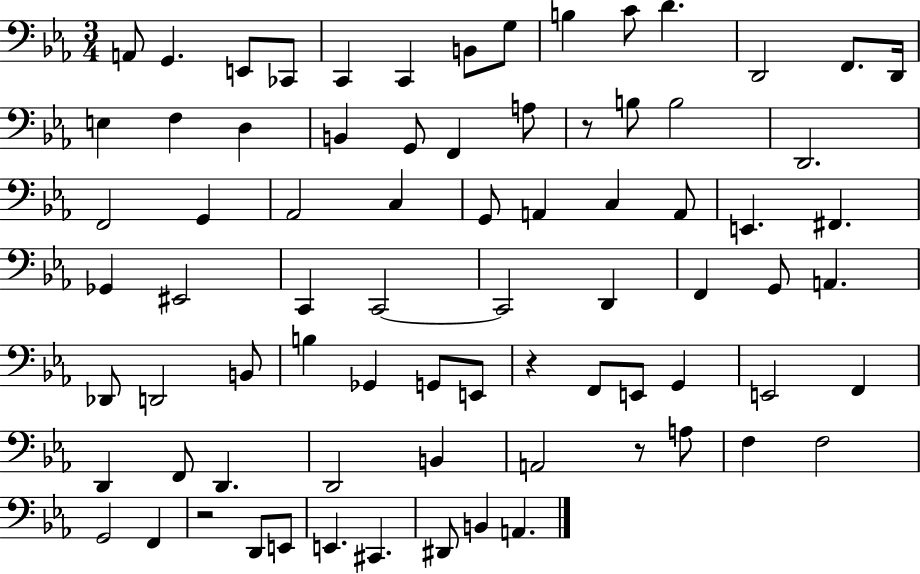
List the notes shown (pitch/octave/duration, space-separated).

A2/e G2/q. E2/e Cb2/e C2/q C2/q B2/e G3/e B3/q C4/e D4/q. D2/h F2/e. D2/s E3/q F3/q D3/q B2/q G2/e F2/q A3/e R/e B3/e B3/h D2/h. F2/h G2/q Ab2/h C3/q G2/e A2/q C3/q A2/e E2/q. F#2/q. Gb2/q E#2/h C2/q C2/h C2/h D2/q F2/q G2/e A2/q. Db2/e D2/h B2/e B3/q Gb2/q G2/e E2/e R/q F2/e E2/e G2/q E2/h F2/q D2/q F2/e D2/q. D2/h B2/q A2/h R/e A3/e F3/q F3/h G2/h F2/q R/h D2/e E2/e E2/q. C#2/q. D#2/e B2/q A2/q.